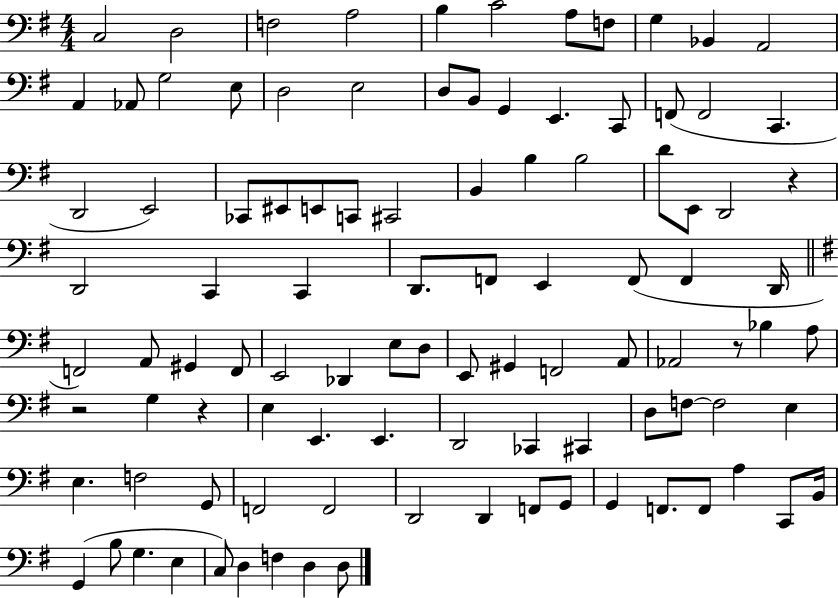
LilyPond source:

{
  \clef bass
  \numericTimeSignature
  \time 4/4
  \key g \major
  c2 d2 | f2 a2 | b4 c'2 a8 f8 | g4 bes,4 a,2 | \break a,4 aes,8 g2 e8 | d2 e2 | d8 b,8 g,4 e,4. c,8 | f,8( f,2 c,4. | \break d,2 e,2) | ces,8 eis,8 e,8 c,8 cis,2 | b,4 b4 b2 | d'8 e,8 d,2 r4 | \break d,2 c,4 c,4 | d,8. f,8 e,4 f,8( f,4 d,16 | \bar "||" \break \key g \major f,2) a,8 gis,4 f,8 | e,2 des,4 e8 d8 | e,8 gis,4 f,2 a,8 | aes,2 r8 bes4 a8 | \break r2 g4 r4 | e4 e,4. e,4. | d,2 ces,4 cis,4 | d8 f8~ f2 e4 | \break e4. f2 g,8 | f,2 f,2 | d,2 d,4 f,8 g,8 | g,4 f,8. f,8 a4 c,8 b,16 | \break g,4( b8 g4. e4 | c8) d4 f4 d4 d8 | \bar "|."
}